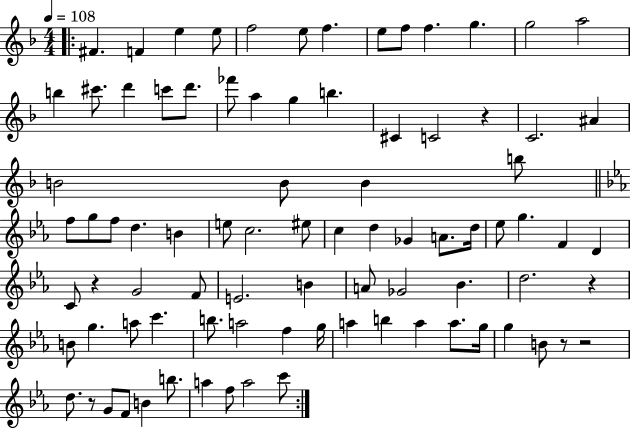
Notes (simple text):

F#4/q. F4/q E5/q E5/e F5/h E5/e F5/q. E5/e F5/e F5/q. G5/q. G5/h A5/h B5/q C#6/e. D6/q C6/e D6/e. Fb6/e A5/q G5/q B5/q. C#4/q C4/h R/q C4/h. A#4/q B4/h B4/e B4/q B5/e F5/e G5/e F5/e D5/q. B4/q E5/e C5/h. E#5/e C5/q D5/q Gb4/q A4/e. D5/s Eb5/e G5/q. F4/q D4/q C4/e R/q G4/h F4/e E4/h. B4/q A4/e Gb4/h Bb4/q. D5/h. R/q B4/e G5/q. A5/e C6/q. B5/e. A5/h F5/q G5/s A5/q B5/q A5/q A5/e. G5/s G5/q B4/e R/e R/h D5/e. R/e G4/e F4/e B4/q B5/e. A5/q F5/e A5/h C6/e